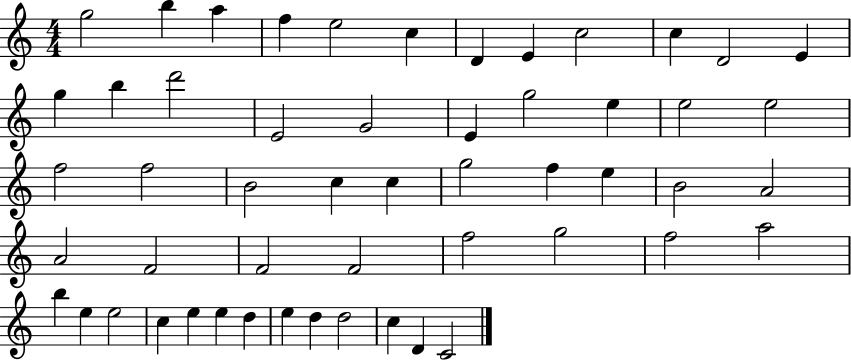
{
  \clef treble
  \numericTimeSignature
  \time 4/4
  \key c \major
  g''2 b''4 a''4 | f''4 e''2 c''4 | d'4 e'4 c''2 | c''4 d'2 e'4 | \break g''4 b''4 d'''2 | e'2 g'2 | e'4 g''2 e''4 | e''2 e''2 | \break f''2 f''2 | b'2 c''4 c''4 | g''2 f''4 e''4 | b'2 a'2 | \break a'2 f'2 | f'2 f'2 | f''2 g''2 | f''2 a''2 | \break b''4 e''4 e''2 | c''4 e''4 e''4 d''4 | e''4 d''4 d''2 | c''4 d'4 c'2 | \break \bar "|."
}